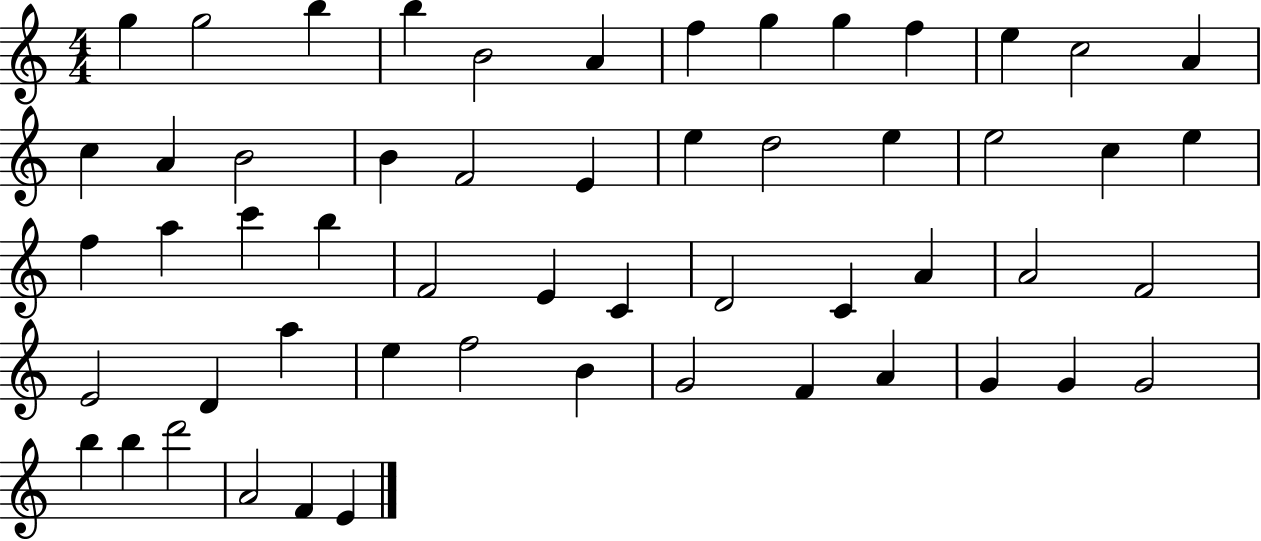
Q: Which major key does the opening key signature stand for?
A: C major